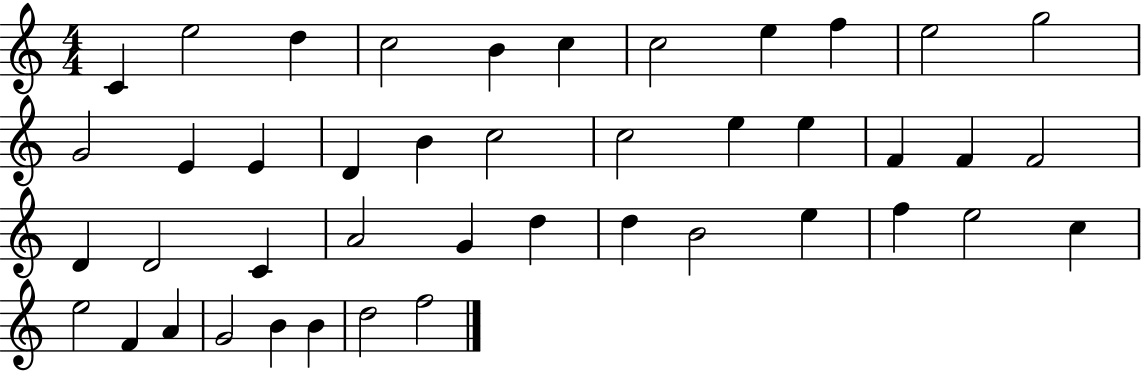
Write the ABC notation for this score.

X:1
T:
M:4/4
L:1/8
K:C
C2 e4 d2 | c4 B2 c2 | c4 e2 f2 | e4 g4 |
G4 E2 E2 | D2 B2 c4 | c4 e2 e2 | F2 F2 F4 |
D2 D4 C2 | A4 G2 d2 | d2 B4 e2 | f2 e4 c2 |
e4 F2 A2 | G4 B2 B2 | d4 f4 |]